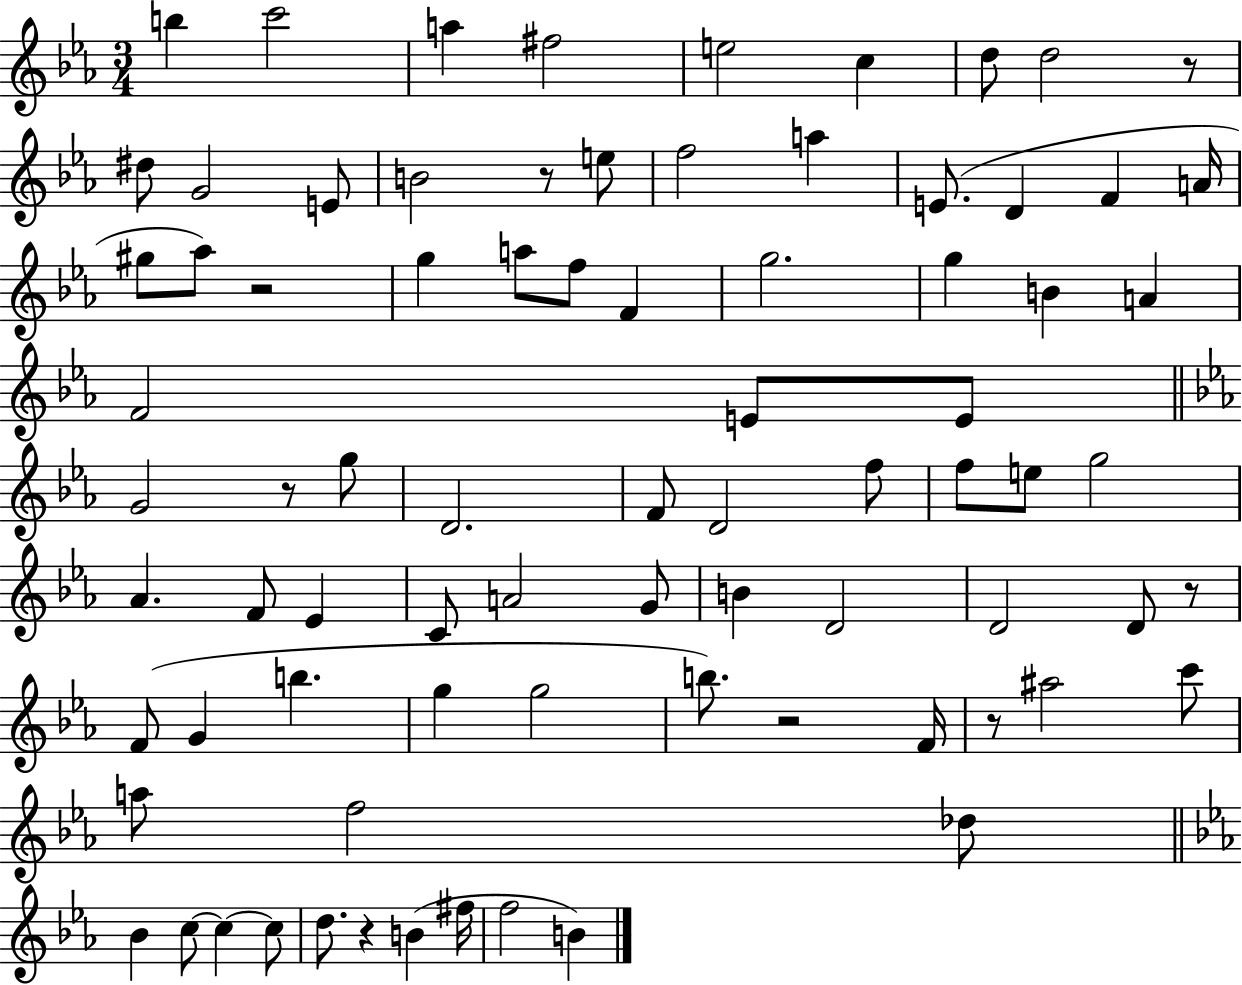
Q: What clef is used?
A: treble